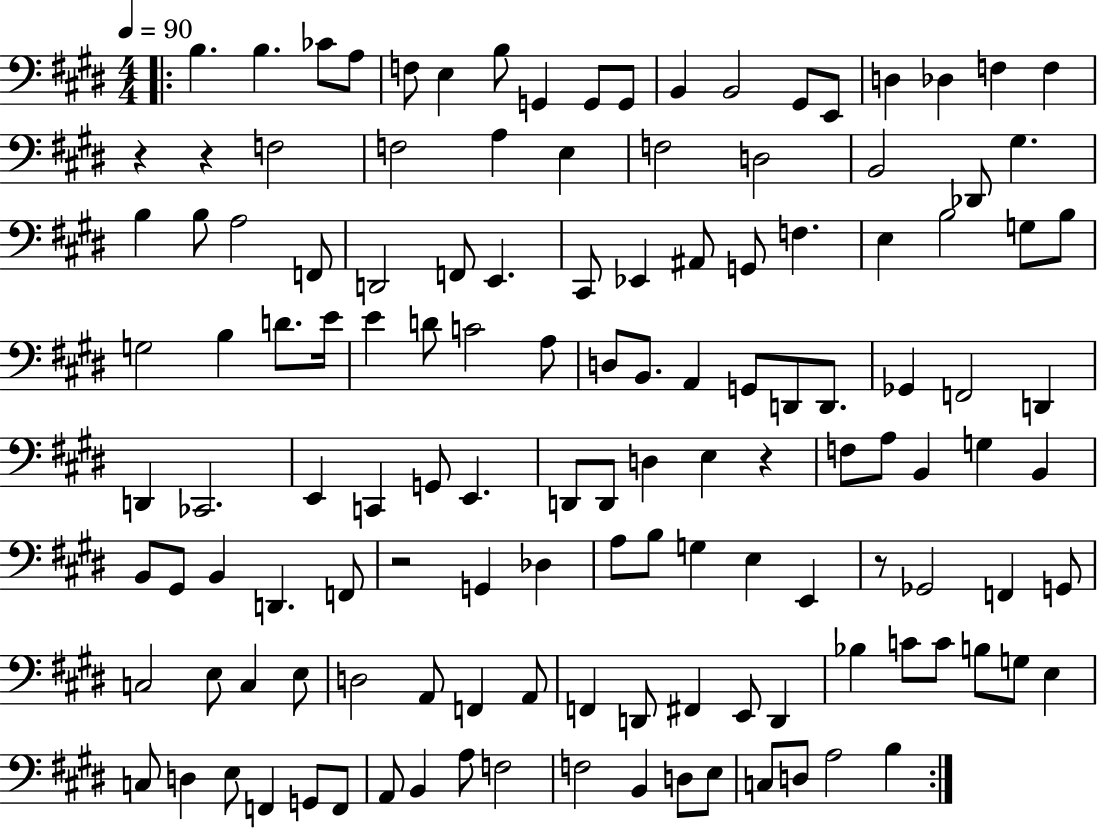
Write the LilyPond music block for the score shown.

{
  \clef bass
  \numericTimeSignature
  \time 4/4
  \key e \major
  \tempo 4 = 90
  \repeat volta 2 { \bar ".|:" b4. b4. ces'8 a8 | f8 e4 b8 g,4 g,8 g,8 | b,4 b,2 gis,8 e,8 | d4 des4 f4 f4 | \break r4 r4 f2 | f2 a4 e4 | f2 d2 | b,2 des,8 gis4. | \break b4 b8 a2 f,8 | d,2 f,8 e,4. | cis,8 ees,4 ais,8 g,8 f4. | e4 b2 g8 b8 | \break g2 b4 d'8. e'16 | e'4 d'8 c'2 a8 | d8 b,8. a,4 g,8 d,8 d,8. | ges,4 f,2 d,4 | \break d,4 ces,2. | e,4 c,4 g,8 e,4. | d,8 d,8 d4 e4 r4 | f8 a8 b,4 g4 b,4 | \break b,8 gis,8 b,4 d,4. f,8 | r2 g,4 des4 | a8 b8 g4 e4 e,4 | r8 ges,2 f,4 g,8 | \break c2 e8 c4 e8 | d2 a,8 f,4 a,8 | f,4 d,8 fis,4 e,8 d,4 | bes4 c'8 c'8 b8 g8 e4 | \break c8 d4 e8 f,4 g,8 f,8 | a,8 b,4 a8 f2 | f2 b,4 d8 e8 | c8 d8 a2 b4 | \break }
}